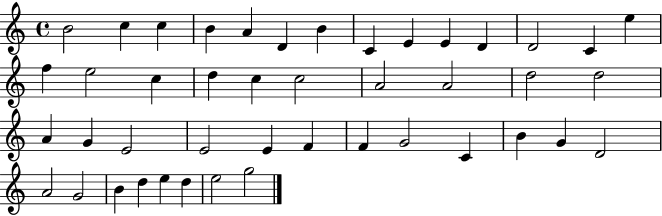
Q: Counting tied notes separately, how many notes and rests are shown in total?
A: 44